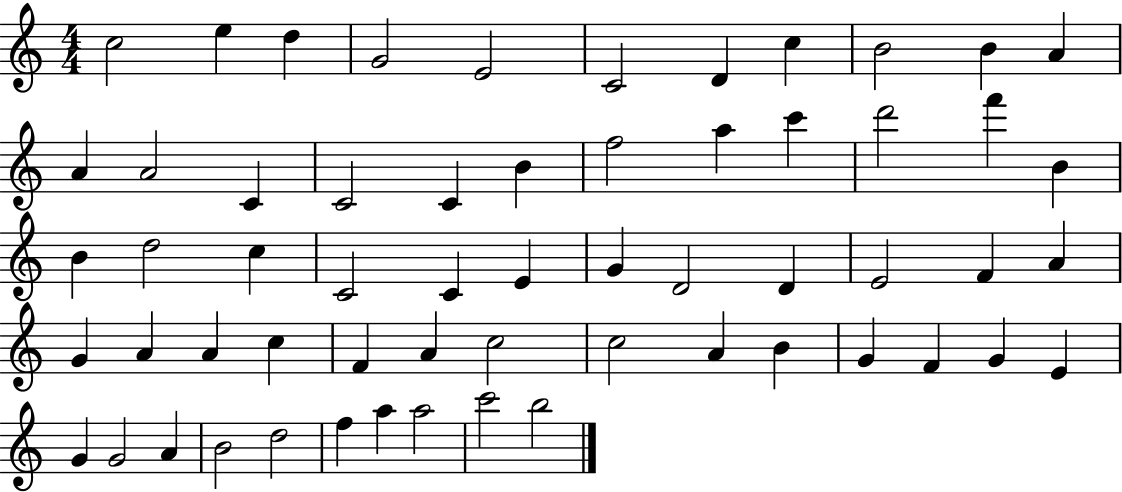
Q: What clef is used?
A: treble